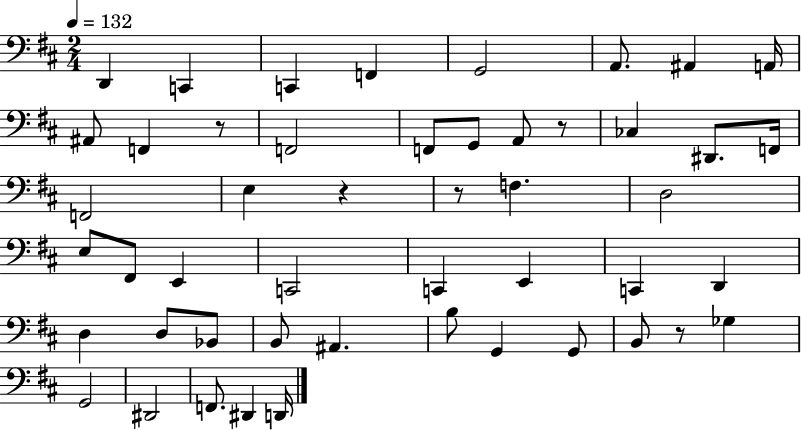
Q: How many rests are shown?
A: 5